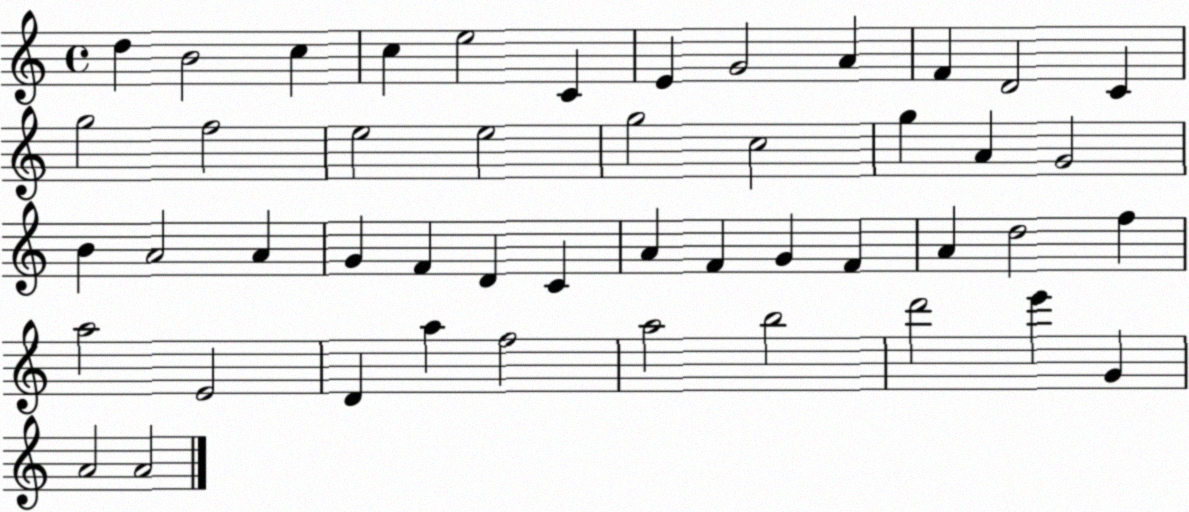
X:1
T:
M:C
L:1/8
K:C
d2 B4 c2 | c2 e4 C2 | E2 G4 A2 | F2 D4 C2 |
g4 f4 | e4 e4 | g4 c4 | g2 A2 G4 |
B2 A4 A2 | G2 F2 D2 C2 | A2 F2 G2 F2 | A2 d4 f2 |
a4 E4 | D2 a2 f4 | a4 b4 | d'4 e'2 G2 |
A4 A4 |]